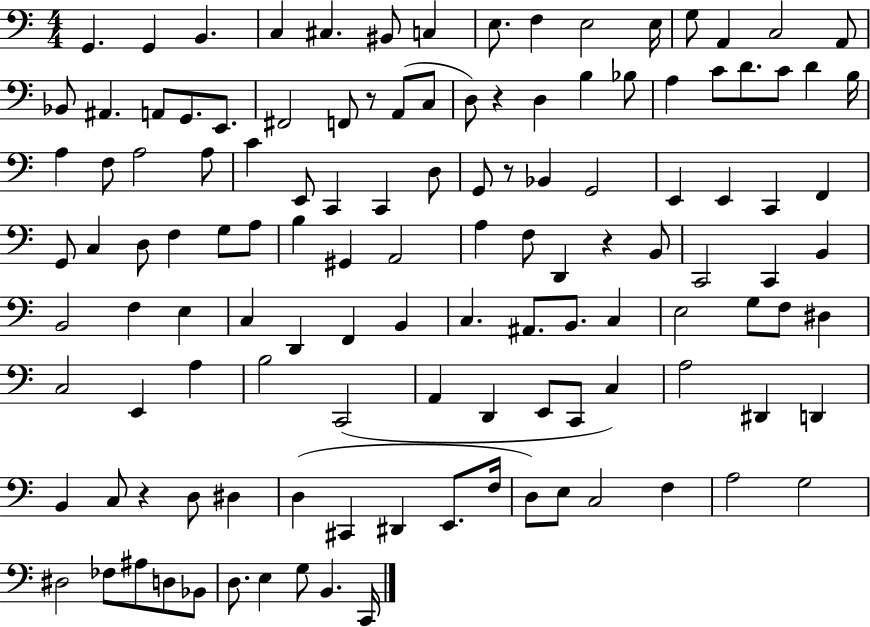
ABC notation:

X:1
T:
M:4/4
L:1/8
K:C clef=bass
G,,3 G,,2 B,,3 | C,2 ^C,3 ^B,, =C,2 | E,3/2 F,2 E,4 E,/2 | G, A,,2 C,4 A,, |
_B,, ^A,,3 =A,, G,,3/2 E,,3/2 | ^F,,4 =F,, z (A,, C, | D,) z2 D,2 B,2 _B, | A,2 C D3/2 C D2 B,/2 |
A,2 F, A,4 A, | C2 E,, C,,2 C,,2 D, | G,, z _B,,2 G,,4 | E,,2 E,,2 C,,2 F,,2 |
G,, C,2 D, F,2 G, A, | B,2 ^G,,2 A,,4 | A,2 F, D,,2 z2 B,, | C,,4 C,,2 B,,2 |
B,,4 F,2 E,2 | C,2 D,,2 F,,2 B,,2 | C,3 ^A,,3/2 B,,3/2 C,2 | E,4 G, F, ^D,2 |
C,4 E,,2 A,2 | B,4 (C,,4 | A,,2 D,,2 E,, C,, C,2) | A,4 ^D,,2 =D,,2 |
B,,2 C, z2 D, ^D,2 | (D,2 ^C,,2 ^D,,2 E,,3/2 F,/2 | D,) E, C,4 F,2 | A,4 G,4 |
^D,4 _F, ^A, =D, _B,, | D,3/2 E,2 G, B,,3 C,,/2 |]